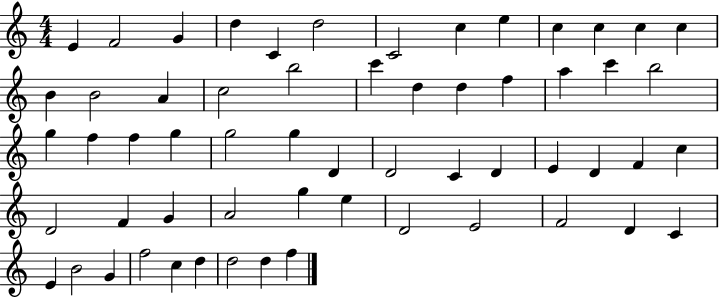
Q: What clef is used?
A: treble